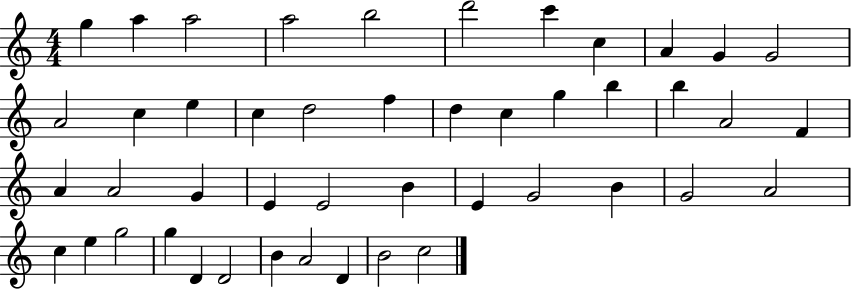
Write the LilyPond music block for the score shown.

{
  \clef treble
  \numericTimeSignature
  \time 4/4
  \key c \major
  g''4 a''4 a''2 | a''2 b''2 | d'''2 c'''4 c''4 | a'4 g'4 g'2 | \break a'2 c''4 e''4 | c''4 d''2 f''4 | d''4 c''4 g''4 b''4 | b''4 a'2 f'4 | \break a'4 a'2 g'4 | e'4 e'2 b'4 | e'4 g'2 b'4 | g'2 a'2 | \break c''4 e''4 g''2 | g''4 d'4 d'2 | b'4 a'2 d'4 | b'2 c''2 | \break \bar "|."
}